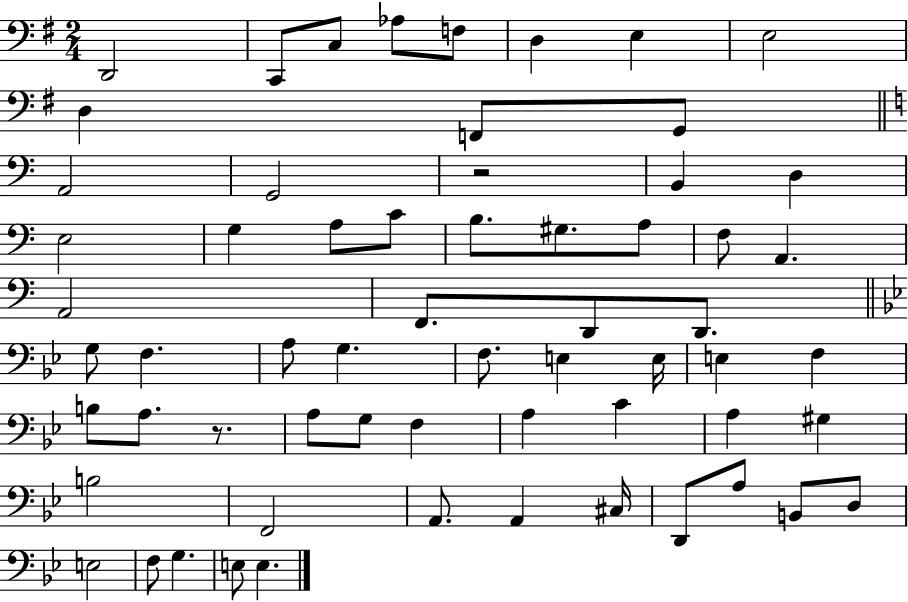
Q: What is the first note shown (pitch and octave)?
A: D2